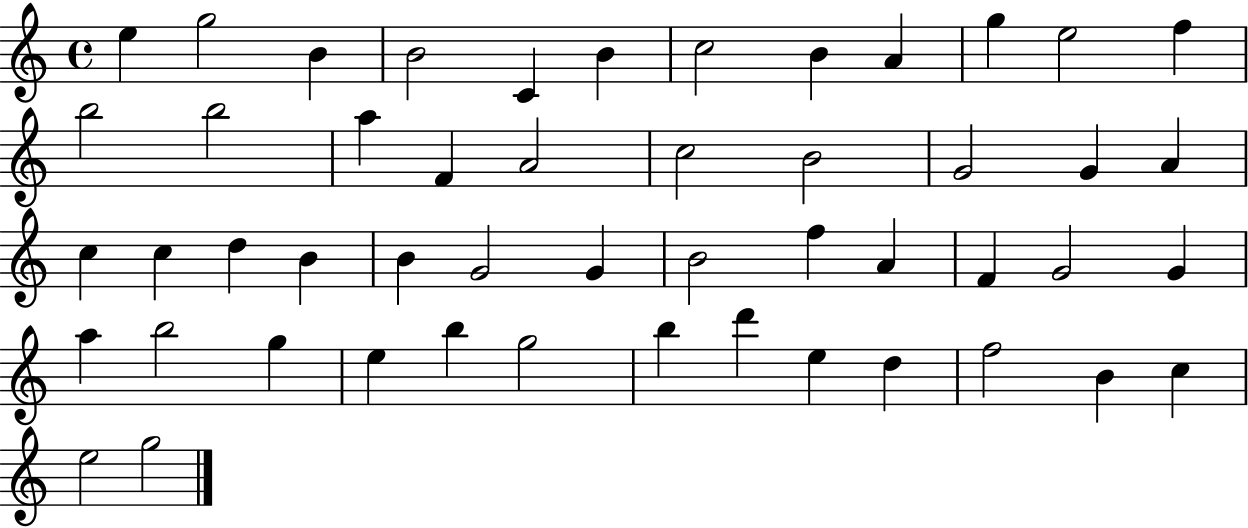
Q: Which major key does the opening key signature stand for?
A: C major